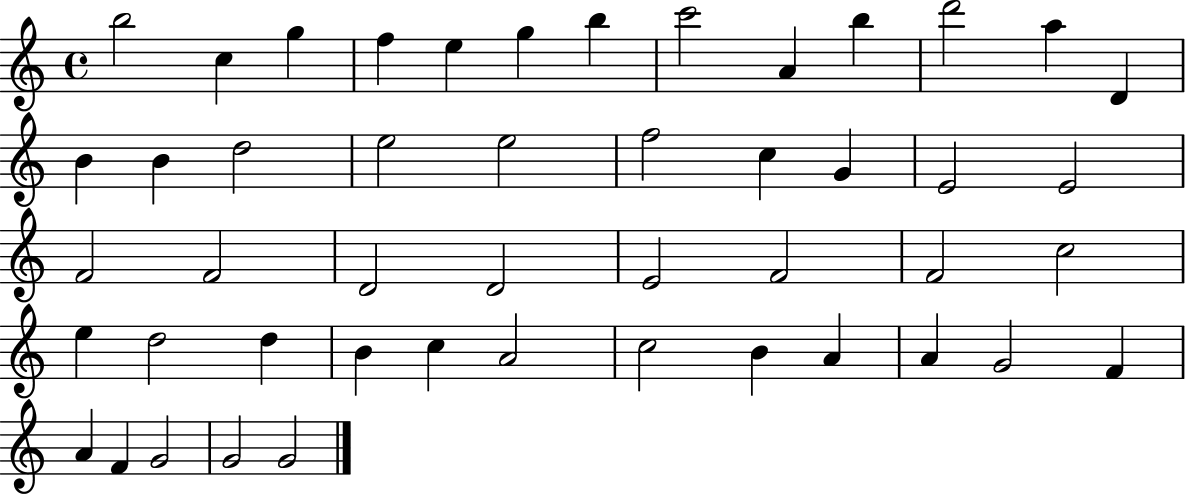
{
  \clef treble
  \time 4/4
  \defaultTimeSignature
  \key c \major
  b''2 c''4 g''4 | f''4 e''4 g''4 b''4 | c'''2 a'4 b''4 | d'''2 a''4 d'4 | \break b'4 b'4 d''2 | e''2 e''2 | f''2 c''4 g'4 | e'2 e'2 | \break f'2 f'2 | d'2 d'2 | e'2 f'2 | f'2 c''2 | \break e''4 d''2 d''4 | b'4 c''4 a'2 | c''2 b'4 a'4 | a'4 g'2 f'4 | \break a'4 f'4 g'2 | g'2 g'2 | \bar "|."
}